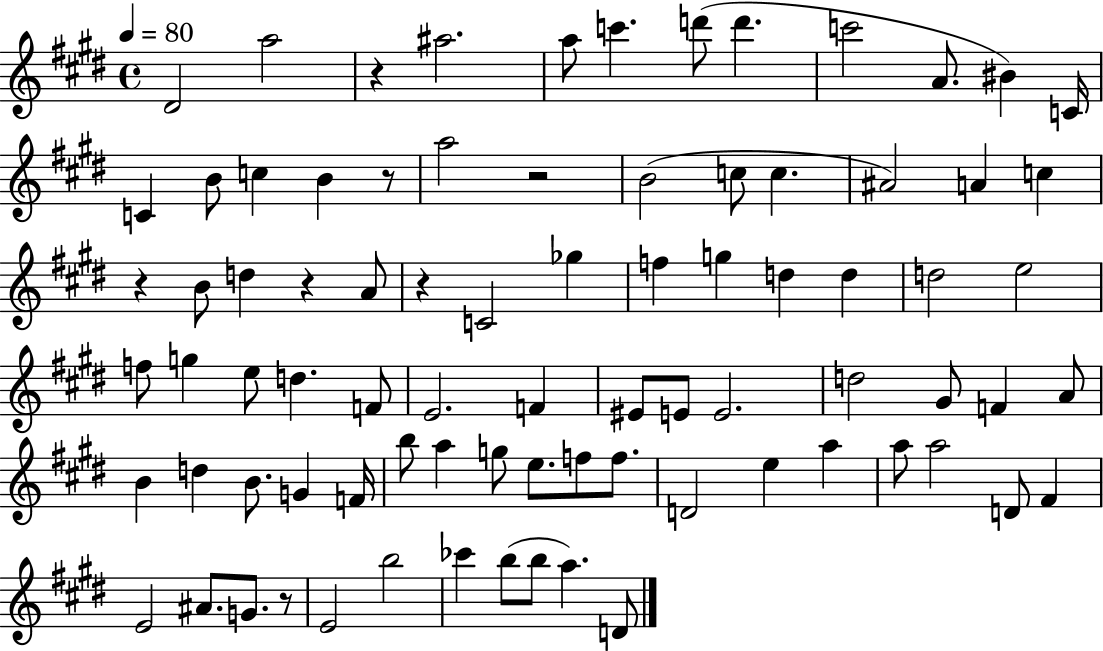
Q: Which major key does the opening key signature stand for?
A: E major